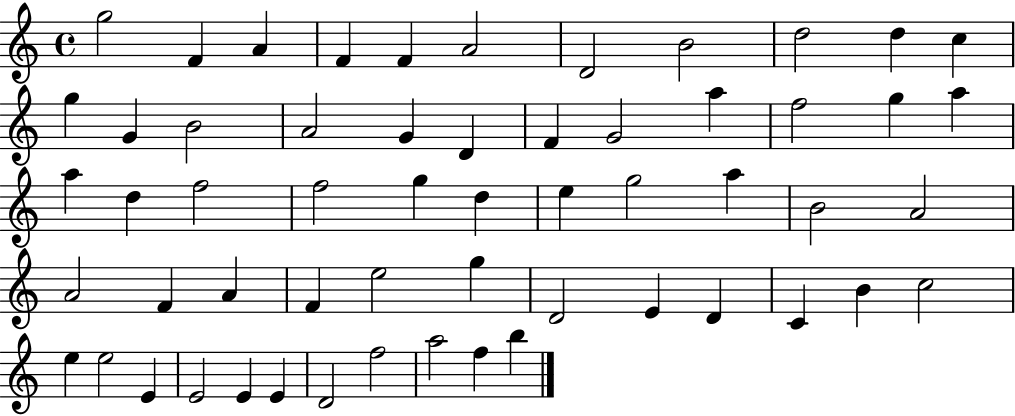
G5/h F4/q A4/q F4/q F4/q A4/h D4/h B4/h D5/h D5/q C5/q G5/q G4/q B4/h A4/h G4/q D4/q F4/q G4/h A5/q F5/h G5/q A5/q A5/q D5/q F5/h F5/h G5/q D5/q E5/q G5/h A5/q B4/h A4/h A4/h F4/q A4/q F4/q E5/h G5/q D4/h E4/q D4/q C4/q B4/q C5/h E5/q E5/h E4/q E4/h E4/q E4/q D4/h F5/h A5/h F5/q B5/q